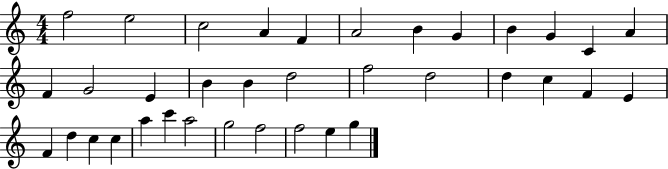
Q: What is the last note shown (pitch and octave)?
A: G5